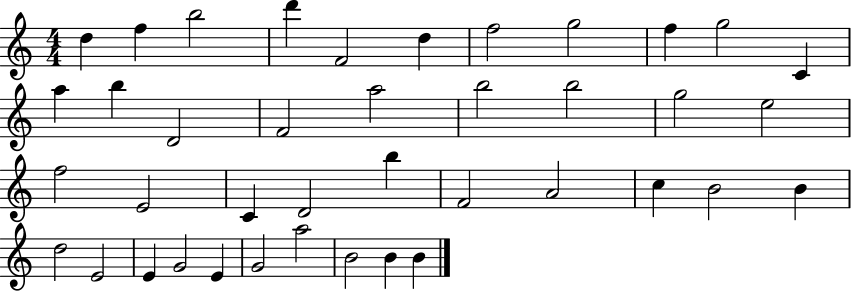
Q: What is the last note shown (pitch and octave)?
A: B4